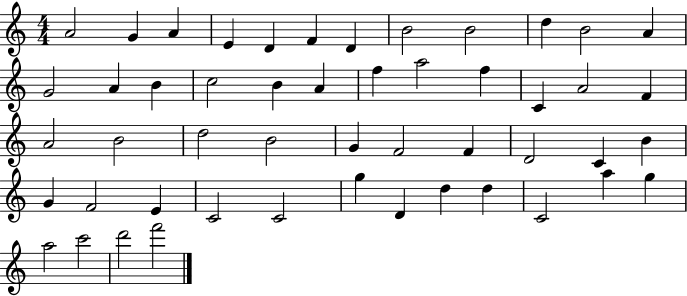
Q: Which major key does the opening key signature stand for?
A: C major